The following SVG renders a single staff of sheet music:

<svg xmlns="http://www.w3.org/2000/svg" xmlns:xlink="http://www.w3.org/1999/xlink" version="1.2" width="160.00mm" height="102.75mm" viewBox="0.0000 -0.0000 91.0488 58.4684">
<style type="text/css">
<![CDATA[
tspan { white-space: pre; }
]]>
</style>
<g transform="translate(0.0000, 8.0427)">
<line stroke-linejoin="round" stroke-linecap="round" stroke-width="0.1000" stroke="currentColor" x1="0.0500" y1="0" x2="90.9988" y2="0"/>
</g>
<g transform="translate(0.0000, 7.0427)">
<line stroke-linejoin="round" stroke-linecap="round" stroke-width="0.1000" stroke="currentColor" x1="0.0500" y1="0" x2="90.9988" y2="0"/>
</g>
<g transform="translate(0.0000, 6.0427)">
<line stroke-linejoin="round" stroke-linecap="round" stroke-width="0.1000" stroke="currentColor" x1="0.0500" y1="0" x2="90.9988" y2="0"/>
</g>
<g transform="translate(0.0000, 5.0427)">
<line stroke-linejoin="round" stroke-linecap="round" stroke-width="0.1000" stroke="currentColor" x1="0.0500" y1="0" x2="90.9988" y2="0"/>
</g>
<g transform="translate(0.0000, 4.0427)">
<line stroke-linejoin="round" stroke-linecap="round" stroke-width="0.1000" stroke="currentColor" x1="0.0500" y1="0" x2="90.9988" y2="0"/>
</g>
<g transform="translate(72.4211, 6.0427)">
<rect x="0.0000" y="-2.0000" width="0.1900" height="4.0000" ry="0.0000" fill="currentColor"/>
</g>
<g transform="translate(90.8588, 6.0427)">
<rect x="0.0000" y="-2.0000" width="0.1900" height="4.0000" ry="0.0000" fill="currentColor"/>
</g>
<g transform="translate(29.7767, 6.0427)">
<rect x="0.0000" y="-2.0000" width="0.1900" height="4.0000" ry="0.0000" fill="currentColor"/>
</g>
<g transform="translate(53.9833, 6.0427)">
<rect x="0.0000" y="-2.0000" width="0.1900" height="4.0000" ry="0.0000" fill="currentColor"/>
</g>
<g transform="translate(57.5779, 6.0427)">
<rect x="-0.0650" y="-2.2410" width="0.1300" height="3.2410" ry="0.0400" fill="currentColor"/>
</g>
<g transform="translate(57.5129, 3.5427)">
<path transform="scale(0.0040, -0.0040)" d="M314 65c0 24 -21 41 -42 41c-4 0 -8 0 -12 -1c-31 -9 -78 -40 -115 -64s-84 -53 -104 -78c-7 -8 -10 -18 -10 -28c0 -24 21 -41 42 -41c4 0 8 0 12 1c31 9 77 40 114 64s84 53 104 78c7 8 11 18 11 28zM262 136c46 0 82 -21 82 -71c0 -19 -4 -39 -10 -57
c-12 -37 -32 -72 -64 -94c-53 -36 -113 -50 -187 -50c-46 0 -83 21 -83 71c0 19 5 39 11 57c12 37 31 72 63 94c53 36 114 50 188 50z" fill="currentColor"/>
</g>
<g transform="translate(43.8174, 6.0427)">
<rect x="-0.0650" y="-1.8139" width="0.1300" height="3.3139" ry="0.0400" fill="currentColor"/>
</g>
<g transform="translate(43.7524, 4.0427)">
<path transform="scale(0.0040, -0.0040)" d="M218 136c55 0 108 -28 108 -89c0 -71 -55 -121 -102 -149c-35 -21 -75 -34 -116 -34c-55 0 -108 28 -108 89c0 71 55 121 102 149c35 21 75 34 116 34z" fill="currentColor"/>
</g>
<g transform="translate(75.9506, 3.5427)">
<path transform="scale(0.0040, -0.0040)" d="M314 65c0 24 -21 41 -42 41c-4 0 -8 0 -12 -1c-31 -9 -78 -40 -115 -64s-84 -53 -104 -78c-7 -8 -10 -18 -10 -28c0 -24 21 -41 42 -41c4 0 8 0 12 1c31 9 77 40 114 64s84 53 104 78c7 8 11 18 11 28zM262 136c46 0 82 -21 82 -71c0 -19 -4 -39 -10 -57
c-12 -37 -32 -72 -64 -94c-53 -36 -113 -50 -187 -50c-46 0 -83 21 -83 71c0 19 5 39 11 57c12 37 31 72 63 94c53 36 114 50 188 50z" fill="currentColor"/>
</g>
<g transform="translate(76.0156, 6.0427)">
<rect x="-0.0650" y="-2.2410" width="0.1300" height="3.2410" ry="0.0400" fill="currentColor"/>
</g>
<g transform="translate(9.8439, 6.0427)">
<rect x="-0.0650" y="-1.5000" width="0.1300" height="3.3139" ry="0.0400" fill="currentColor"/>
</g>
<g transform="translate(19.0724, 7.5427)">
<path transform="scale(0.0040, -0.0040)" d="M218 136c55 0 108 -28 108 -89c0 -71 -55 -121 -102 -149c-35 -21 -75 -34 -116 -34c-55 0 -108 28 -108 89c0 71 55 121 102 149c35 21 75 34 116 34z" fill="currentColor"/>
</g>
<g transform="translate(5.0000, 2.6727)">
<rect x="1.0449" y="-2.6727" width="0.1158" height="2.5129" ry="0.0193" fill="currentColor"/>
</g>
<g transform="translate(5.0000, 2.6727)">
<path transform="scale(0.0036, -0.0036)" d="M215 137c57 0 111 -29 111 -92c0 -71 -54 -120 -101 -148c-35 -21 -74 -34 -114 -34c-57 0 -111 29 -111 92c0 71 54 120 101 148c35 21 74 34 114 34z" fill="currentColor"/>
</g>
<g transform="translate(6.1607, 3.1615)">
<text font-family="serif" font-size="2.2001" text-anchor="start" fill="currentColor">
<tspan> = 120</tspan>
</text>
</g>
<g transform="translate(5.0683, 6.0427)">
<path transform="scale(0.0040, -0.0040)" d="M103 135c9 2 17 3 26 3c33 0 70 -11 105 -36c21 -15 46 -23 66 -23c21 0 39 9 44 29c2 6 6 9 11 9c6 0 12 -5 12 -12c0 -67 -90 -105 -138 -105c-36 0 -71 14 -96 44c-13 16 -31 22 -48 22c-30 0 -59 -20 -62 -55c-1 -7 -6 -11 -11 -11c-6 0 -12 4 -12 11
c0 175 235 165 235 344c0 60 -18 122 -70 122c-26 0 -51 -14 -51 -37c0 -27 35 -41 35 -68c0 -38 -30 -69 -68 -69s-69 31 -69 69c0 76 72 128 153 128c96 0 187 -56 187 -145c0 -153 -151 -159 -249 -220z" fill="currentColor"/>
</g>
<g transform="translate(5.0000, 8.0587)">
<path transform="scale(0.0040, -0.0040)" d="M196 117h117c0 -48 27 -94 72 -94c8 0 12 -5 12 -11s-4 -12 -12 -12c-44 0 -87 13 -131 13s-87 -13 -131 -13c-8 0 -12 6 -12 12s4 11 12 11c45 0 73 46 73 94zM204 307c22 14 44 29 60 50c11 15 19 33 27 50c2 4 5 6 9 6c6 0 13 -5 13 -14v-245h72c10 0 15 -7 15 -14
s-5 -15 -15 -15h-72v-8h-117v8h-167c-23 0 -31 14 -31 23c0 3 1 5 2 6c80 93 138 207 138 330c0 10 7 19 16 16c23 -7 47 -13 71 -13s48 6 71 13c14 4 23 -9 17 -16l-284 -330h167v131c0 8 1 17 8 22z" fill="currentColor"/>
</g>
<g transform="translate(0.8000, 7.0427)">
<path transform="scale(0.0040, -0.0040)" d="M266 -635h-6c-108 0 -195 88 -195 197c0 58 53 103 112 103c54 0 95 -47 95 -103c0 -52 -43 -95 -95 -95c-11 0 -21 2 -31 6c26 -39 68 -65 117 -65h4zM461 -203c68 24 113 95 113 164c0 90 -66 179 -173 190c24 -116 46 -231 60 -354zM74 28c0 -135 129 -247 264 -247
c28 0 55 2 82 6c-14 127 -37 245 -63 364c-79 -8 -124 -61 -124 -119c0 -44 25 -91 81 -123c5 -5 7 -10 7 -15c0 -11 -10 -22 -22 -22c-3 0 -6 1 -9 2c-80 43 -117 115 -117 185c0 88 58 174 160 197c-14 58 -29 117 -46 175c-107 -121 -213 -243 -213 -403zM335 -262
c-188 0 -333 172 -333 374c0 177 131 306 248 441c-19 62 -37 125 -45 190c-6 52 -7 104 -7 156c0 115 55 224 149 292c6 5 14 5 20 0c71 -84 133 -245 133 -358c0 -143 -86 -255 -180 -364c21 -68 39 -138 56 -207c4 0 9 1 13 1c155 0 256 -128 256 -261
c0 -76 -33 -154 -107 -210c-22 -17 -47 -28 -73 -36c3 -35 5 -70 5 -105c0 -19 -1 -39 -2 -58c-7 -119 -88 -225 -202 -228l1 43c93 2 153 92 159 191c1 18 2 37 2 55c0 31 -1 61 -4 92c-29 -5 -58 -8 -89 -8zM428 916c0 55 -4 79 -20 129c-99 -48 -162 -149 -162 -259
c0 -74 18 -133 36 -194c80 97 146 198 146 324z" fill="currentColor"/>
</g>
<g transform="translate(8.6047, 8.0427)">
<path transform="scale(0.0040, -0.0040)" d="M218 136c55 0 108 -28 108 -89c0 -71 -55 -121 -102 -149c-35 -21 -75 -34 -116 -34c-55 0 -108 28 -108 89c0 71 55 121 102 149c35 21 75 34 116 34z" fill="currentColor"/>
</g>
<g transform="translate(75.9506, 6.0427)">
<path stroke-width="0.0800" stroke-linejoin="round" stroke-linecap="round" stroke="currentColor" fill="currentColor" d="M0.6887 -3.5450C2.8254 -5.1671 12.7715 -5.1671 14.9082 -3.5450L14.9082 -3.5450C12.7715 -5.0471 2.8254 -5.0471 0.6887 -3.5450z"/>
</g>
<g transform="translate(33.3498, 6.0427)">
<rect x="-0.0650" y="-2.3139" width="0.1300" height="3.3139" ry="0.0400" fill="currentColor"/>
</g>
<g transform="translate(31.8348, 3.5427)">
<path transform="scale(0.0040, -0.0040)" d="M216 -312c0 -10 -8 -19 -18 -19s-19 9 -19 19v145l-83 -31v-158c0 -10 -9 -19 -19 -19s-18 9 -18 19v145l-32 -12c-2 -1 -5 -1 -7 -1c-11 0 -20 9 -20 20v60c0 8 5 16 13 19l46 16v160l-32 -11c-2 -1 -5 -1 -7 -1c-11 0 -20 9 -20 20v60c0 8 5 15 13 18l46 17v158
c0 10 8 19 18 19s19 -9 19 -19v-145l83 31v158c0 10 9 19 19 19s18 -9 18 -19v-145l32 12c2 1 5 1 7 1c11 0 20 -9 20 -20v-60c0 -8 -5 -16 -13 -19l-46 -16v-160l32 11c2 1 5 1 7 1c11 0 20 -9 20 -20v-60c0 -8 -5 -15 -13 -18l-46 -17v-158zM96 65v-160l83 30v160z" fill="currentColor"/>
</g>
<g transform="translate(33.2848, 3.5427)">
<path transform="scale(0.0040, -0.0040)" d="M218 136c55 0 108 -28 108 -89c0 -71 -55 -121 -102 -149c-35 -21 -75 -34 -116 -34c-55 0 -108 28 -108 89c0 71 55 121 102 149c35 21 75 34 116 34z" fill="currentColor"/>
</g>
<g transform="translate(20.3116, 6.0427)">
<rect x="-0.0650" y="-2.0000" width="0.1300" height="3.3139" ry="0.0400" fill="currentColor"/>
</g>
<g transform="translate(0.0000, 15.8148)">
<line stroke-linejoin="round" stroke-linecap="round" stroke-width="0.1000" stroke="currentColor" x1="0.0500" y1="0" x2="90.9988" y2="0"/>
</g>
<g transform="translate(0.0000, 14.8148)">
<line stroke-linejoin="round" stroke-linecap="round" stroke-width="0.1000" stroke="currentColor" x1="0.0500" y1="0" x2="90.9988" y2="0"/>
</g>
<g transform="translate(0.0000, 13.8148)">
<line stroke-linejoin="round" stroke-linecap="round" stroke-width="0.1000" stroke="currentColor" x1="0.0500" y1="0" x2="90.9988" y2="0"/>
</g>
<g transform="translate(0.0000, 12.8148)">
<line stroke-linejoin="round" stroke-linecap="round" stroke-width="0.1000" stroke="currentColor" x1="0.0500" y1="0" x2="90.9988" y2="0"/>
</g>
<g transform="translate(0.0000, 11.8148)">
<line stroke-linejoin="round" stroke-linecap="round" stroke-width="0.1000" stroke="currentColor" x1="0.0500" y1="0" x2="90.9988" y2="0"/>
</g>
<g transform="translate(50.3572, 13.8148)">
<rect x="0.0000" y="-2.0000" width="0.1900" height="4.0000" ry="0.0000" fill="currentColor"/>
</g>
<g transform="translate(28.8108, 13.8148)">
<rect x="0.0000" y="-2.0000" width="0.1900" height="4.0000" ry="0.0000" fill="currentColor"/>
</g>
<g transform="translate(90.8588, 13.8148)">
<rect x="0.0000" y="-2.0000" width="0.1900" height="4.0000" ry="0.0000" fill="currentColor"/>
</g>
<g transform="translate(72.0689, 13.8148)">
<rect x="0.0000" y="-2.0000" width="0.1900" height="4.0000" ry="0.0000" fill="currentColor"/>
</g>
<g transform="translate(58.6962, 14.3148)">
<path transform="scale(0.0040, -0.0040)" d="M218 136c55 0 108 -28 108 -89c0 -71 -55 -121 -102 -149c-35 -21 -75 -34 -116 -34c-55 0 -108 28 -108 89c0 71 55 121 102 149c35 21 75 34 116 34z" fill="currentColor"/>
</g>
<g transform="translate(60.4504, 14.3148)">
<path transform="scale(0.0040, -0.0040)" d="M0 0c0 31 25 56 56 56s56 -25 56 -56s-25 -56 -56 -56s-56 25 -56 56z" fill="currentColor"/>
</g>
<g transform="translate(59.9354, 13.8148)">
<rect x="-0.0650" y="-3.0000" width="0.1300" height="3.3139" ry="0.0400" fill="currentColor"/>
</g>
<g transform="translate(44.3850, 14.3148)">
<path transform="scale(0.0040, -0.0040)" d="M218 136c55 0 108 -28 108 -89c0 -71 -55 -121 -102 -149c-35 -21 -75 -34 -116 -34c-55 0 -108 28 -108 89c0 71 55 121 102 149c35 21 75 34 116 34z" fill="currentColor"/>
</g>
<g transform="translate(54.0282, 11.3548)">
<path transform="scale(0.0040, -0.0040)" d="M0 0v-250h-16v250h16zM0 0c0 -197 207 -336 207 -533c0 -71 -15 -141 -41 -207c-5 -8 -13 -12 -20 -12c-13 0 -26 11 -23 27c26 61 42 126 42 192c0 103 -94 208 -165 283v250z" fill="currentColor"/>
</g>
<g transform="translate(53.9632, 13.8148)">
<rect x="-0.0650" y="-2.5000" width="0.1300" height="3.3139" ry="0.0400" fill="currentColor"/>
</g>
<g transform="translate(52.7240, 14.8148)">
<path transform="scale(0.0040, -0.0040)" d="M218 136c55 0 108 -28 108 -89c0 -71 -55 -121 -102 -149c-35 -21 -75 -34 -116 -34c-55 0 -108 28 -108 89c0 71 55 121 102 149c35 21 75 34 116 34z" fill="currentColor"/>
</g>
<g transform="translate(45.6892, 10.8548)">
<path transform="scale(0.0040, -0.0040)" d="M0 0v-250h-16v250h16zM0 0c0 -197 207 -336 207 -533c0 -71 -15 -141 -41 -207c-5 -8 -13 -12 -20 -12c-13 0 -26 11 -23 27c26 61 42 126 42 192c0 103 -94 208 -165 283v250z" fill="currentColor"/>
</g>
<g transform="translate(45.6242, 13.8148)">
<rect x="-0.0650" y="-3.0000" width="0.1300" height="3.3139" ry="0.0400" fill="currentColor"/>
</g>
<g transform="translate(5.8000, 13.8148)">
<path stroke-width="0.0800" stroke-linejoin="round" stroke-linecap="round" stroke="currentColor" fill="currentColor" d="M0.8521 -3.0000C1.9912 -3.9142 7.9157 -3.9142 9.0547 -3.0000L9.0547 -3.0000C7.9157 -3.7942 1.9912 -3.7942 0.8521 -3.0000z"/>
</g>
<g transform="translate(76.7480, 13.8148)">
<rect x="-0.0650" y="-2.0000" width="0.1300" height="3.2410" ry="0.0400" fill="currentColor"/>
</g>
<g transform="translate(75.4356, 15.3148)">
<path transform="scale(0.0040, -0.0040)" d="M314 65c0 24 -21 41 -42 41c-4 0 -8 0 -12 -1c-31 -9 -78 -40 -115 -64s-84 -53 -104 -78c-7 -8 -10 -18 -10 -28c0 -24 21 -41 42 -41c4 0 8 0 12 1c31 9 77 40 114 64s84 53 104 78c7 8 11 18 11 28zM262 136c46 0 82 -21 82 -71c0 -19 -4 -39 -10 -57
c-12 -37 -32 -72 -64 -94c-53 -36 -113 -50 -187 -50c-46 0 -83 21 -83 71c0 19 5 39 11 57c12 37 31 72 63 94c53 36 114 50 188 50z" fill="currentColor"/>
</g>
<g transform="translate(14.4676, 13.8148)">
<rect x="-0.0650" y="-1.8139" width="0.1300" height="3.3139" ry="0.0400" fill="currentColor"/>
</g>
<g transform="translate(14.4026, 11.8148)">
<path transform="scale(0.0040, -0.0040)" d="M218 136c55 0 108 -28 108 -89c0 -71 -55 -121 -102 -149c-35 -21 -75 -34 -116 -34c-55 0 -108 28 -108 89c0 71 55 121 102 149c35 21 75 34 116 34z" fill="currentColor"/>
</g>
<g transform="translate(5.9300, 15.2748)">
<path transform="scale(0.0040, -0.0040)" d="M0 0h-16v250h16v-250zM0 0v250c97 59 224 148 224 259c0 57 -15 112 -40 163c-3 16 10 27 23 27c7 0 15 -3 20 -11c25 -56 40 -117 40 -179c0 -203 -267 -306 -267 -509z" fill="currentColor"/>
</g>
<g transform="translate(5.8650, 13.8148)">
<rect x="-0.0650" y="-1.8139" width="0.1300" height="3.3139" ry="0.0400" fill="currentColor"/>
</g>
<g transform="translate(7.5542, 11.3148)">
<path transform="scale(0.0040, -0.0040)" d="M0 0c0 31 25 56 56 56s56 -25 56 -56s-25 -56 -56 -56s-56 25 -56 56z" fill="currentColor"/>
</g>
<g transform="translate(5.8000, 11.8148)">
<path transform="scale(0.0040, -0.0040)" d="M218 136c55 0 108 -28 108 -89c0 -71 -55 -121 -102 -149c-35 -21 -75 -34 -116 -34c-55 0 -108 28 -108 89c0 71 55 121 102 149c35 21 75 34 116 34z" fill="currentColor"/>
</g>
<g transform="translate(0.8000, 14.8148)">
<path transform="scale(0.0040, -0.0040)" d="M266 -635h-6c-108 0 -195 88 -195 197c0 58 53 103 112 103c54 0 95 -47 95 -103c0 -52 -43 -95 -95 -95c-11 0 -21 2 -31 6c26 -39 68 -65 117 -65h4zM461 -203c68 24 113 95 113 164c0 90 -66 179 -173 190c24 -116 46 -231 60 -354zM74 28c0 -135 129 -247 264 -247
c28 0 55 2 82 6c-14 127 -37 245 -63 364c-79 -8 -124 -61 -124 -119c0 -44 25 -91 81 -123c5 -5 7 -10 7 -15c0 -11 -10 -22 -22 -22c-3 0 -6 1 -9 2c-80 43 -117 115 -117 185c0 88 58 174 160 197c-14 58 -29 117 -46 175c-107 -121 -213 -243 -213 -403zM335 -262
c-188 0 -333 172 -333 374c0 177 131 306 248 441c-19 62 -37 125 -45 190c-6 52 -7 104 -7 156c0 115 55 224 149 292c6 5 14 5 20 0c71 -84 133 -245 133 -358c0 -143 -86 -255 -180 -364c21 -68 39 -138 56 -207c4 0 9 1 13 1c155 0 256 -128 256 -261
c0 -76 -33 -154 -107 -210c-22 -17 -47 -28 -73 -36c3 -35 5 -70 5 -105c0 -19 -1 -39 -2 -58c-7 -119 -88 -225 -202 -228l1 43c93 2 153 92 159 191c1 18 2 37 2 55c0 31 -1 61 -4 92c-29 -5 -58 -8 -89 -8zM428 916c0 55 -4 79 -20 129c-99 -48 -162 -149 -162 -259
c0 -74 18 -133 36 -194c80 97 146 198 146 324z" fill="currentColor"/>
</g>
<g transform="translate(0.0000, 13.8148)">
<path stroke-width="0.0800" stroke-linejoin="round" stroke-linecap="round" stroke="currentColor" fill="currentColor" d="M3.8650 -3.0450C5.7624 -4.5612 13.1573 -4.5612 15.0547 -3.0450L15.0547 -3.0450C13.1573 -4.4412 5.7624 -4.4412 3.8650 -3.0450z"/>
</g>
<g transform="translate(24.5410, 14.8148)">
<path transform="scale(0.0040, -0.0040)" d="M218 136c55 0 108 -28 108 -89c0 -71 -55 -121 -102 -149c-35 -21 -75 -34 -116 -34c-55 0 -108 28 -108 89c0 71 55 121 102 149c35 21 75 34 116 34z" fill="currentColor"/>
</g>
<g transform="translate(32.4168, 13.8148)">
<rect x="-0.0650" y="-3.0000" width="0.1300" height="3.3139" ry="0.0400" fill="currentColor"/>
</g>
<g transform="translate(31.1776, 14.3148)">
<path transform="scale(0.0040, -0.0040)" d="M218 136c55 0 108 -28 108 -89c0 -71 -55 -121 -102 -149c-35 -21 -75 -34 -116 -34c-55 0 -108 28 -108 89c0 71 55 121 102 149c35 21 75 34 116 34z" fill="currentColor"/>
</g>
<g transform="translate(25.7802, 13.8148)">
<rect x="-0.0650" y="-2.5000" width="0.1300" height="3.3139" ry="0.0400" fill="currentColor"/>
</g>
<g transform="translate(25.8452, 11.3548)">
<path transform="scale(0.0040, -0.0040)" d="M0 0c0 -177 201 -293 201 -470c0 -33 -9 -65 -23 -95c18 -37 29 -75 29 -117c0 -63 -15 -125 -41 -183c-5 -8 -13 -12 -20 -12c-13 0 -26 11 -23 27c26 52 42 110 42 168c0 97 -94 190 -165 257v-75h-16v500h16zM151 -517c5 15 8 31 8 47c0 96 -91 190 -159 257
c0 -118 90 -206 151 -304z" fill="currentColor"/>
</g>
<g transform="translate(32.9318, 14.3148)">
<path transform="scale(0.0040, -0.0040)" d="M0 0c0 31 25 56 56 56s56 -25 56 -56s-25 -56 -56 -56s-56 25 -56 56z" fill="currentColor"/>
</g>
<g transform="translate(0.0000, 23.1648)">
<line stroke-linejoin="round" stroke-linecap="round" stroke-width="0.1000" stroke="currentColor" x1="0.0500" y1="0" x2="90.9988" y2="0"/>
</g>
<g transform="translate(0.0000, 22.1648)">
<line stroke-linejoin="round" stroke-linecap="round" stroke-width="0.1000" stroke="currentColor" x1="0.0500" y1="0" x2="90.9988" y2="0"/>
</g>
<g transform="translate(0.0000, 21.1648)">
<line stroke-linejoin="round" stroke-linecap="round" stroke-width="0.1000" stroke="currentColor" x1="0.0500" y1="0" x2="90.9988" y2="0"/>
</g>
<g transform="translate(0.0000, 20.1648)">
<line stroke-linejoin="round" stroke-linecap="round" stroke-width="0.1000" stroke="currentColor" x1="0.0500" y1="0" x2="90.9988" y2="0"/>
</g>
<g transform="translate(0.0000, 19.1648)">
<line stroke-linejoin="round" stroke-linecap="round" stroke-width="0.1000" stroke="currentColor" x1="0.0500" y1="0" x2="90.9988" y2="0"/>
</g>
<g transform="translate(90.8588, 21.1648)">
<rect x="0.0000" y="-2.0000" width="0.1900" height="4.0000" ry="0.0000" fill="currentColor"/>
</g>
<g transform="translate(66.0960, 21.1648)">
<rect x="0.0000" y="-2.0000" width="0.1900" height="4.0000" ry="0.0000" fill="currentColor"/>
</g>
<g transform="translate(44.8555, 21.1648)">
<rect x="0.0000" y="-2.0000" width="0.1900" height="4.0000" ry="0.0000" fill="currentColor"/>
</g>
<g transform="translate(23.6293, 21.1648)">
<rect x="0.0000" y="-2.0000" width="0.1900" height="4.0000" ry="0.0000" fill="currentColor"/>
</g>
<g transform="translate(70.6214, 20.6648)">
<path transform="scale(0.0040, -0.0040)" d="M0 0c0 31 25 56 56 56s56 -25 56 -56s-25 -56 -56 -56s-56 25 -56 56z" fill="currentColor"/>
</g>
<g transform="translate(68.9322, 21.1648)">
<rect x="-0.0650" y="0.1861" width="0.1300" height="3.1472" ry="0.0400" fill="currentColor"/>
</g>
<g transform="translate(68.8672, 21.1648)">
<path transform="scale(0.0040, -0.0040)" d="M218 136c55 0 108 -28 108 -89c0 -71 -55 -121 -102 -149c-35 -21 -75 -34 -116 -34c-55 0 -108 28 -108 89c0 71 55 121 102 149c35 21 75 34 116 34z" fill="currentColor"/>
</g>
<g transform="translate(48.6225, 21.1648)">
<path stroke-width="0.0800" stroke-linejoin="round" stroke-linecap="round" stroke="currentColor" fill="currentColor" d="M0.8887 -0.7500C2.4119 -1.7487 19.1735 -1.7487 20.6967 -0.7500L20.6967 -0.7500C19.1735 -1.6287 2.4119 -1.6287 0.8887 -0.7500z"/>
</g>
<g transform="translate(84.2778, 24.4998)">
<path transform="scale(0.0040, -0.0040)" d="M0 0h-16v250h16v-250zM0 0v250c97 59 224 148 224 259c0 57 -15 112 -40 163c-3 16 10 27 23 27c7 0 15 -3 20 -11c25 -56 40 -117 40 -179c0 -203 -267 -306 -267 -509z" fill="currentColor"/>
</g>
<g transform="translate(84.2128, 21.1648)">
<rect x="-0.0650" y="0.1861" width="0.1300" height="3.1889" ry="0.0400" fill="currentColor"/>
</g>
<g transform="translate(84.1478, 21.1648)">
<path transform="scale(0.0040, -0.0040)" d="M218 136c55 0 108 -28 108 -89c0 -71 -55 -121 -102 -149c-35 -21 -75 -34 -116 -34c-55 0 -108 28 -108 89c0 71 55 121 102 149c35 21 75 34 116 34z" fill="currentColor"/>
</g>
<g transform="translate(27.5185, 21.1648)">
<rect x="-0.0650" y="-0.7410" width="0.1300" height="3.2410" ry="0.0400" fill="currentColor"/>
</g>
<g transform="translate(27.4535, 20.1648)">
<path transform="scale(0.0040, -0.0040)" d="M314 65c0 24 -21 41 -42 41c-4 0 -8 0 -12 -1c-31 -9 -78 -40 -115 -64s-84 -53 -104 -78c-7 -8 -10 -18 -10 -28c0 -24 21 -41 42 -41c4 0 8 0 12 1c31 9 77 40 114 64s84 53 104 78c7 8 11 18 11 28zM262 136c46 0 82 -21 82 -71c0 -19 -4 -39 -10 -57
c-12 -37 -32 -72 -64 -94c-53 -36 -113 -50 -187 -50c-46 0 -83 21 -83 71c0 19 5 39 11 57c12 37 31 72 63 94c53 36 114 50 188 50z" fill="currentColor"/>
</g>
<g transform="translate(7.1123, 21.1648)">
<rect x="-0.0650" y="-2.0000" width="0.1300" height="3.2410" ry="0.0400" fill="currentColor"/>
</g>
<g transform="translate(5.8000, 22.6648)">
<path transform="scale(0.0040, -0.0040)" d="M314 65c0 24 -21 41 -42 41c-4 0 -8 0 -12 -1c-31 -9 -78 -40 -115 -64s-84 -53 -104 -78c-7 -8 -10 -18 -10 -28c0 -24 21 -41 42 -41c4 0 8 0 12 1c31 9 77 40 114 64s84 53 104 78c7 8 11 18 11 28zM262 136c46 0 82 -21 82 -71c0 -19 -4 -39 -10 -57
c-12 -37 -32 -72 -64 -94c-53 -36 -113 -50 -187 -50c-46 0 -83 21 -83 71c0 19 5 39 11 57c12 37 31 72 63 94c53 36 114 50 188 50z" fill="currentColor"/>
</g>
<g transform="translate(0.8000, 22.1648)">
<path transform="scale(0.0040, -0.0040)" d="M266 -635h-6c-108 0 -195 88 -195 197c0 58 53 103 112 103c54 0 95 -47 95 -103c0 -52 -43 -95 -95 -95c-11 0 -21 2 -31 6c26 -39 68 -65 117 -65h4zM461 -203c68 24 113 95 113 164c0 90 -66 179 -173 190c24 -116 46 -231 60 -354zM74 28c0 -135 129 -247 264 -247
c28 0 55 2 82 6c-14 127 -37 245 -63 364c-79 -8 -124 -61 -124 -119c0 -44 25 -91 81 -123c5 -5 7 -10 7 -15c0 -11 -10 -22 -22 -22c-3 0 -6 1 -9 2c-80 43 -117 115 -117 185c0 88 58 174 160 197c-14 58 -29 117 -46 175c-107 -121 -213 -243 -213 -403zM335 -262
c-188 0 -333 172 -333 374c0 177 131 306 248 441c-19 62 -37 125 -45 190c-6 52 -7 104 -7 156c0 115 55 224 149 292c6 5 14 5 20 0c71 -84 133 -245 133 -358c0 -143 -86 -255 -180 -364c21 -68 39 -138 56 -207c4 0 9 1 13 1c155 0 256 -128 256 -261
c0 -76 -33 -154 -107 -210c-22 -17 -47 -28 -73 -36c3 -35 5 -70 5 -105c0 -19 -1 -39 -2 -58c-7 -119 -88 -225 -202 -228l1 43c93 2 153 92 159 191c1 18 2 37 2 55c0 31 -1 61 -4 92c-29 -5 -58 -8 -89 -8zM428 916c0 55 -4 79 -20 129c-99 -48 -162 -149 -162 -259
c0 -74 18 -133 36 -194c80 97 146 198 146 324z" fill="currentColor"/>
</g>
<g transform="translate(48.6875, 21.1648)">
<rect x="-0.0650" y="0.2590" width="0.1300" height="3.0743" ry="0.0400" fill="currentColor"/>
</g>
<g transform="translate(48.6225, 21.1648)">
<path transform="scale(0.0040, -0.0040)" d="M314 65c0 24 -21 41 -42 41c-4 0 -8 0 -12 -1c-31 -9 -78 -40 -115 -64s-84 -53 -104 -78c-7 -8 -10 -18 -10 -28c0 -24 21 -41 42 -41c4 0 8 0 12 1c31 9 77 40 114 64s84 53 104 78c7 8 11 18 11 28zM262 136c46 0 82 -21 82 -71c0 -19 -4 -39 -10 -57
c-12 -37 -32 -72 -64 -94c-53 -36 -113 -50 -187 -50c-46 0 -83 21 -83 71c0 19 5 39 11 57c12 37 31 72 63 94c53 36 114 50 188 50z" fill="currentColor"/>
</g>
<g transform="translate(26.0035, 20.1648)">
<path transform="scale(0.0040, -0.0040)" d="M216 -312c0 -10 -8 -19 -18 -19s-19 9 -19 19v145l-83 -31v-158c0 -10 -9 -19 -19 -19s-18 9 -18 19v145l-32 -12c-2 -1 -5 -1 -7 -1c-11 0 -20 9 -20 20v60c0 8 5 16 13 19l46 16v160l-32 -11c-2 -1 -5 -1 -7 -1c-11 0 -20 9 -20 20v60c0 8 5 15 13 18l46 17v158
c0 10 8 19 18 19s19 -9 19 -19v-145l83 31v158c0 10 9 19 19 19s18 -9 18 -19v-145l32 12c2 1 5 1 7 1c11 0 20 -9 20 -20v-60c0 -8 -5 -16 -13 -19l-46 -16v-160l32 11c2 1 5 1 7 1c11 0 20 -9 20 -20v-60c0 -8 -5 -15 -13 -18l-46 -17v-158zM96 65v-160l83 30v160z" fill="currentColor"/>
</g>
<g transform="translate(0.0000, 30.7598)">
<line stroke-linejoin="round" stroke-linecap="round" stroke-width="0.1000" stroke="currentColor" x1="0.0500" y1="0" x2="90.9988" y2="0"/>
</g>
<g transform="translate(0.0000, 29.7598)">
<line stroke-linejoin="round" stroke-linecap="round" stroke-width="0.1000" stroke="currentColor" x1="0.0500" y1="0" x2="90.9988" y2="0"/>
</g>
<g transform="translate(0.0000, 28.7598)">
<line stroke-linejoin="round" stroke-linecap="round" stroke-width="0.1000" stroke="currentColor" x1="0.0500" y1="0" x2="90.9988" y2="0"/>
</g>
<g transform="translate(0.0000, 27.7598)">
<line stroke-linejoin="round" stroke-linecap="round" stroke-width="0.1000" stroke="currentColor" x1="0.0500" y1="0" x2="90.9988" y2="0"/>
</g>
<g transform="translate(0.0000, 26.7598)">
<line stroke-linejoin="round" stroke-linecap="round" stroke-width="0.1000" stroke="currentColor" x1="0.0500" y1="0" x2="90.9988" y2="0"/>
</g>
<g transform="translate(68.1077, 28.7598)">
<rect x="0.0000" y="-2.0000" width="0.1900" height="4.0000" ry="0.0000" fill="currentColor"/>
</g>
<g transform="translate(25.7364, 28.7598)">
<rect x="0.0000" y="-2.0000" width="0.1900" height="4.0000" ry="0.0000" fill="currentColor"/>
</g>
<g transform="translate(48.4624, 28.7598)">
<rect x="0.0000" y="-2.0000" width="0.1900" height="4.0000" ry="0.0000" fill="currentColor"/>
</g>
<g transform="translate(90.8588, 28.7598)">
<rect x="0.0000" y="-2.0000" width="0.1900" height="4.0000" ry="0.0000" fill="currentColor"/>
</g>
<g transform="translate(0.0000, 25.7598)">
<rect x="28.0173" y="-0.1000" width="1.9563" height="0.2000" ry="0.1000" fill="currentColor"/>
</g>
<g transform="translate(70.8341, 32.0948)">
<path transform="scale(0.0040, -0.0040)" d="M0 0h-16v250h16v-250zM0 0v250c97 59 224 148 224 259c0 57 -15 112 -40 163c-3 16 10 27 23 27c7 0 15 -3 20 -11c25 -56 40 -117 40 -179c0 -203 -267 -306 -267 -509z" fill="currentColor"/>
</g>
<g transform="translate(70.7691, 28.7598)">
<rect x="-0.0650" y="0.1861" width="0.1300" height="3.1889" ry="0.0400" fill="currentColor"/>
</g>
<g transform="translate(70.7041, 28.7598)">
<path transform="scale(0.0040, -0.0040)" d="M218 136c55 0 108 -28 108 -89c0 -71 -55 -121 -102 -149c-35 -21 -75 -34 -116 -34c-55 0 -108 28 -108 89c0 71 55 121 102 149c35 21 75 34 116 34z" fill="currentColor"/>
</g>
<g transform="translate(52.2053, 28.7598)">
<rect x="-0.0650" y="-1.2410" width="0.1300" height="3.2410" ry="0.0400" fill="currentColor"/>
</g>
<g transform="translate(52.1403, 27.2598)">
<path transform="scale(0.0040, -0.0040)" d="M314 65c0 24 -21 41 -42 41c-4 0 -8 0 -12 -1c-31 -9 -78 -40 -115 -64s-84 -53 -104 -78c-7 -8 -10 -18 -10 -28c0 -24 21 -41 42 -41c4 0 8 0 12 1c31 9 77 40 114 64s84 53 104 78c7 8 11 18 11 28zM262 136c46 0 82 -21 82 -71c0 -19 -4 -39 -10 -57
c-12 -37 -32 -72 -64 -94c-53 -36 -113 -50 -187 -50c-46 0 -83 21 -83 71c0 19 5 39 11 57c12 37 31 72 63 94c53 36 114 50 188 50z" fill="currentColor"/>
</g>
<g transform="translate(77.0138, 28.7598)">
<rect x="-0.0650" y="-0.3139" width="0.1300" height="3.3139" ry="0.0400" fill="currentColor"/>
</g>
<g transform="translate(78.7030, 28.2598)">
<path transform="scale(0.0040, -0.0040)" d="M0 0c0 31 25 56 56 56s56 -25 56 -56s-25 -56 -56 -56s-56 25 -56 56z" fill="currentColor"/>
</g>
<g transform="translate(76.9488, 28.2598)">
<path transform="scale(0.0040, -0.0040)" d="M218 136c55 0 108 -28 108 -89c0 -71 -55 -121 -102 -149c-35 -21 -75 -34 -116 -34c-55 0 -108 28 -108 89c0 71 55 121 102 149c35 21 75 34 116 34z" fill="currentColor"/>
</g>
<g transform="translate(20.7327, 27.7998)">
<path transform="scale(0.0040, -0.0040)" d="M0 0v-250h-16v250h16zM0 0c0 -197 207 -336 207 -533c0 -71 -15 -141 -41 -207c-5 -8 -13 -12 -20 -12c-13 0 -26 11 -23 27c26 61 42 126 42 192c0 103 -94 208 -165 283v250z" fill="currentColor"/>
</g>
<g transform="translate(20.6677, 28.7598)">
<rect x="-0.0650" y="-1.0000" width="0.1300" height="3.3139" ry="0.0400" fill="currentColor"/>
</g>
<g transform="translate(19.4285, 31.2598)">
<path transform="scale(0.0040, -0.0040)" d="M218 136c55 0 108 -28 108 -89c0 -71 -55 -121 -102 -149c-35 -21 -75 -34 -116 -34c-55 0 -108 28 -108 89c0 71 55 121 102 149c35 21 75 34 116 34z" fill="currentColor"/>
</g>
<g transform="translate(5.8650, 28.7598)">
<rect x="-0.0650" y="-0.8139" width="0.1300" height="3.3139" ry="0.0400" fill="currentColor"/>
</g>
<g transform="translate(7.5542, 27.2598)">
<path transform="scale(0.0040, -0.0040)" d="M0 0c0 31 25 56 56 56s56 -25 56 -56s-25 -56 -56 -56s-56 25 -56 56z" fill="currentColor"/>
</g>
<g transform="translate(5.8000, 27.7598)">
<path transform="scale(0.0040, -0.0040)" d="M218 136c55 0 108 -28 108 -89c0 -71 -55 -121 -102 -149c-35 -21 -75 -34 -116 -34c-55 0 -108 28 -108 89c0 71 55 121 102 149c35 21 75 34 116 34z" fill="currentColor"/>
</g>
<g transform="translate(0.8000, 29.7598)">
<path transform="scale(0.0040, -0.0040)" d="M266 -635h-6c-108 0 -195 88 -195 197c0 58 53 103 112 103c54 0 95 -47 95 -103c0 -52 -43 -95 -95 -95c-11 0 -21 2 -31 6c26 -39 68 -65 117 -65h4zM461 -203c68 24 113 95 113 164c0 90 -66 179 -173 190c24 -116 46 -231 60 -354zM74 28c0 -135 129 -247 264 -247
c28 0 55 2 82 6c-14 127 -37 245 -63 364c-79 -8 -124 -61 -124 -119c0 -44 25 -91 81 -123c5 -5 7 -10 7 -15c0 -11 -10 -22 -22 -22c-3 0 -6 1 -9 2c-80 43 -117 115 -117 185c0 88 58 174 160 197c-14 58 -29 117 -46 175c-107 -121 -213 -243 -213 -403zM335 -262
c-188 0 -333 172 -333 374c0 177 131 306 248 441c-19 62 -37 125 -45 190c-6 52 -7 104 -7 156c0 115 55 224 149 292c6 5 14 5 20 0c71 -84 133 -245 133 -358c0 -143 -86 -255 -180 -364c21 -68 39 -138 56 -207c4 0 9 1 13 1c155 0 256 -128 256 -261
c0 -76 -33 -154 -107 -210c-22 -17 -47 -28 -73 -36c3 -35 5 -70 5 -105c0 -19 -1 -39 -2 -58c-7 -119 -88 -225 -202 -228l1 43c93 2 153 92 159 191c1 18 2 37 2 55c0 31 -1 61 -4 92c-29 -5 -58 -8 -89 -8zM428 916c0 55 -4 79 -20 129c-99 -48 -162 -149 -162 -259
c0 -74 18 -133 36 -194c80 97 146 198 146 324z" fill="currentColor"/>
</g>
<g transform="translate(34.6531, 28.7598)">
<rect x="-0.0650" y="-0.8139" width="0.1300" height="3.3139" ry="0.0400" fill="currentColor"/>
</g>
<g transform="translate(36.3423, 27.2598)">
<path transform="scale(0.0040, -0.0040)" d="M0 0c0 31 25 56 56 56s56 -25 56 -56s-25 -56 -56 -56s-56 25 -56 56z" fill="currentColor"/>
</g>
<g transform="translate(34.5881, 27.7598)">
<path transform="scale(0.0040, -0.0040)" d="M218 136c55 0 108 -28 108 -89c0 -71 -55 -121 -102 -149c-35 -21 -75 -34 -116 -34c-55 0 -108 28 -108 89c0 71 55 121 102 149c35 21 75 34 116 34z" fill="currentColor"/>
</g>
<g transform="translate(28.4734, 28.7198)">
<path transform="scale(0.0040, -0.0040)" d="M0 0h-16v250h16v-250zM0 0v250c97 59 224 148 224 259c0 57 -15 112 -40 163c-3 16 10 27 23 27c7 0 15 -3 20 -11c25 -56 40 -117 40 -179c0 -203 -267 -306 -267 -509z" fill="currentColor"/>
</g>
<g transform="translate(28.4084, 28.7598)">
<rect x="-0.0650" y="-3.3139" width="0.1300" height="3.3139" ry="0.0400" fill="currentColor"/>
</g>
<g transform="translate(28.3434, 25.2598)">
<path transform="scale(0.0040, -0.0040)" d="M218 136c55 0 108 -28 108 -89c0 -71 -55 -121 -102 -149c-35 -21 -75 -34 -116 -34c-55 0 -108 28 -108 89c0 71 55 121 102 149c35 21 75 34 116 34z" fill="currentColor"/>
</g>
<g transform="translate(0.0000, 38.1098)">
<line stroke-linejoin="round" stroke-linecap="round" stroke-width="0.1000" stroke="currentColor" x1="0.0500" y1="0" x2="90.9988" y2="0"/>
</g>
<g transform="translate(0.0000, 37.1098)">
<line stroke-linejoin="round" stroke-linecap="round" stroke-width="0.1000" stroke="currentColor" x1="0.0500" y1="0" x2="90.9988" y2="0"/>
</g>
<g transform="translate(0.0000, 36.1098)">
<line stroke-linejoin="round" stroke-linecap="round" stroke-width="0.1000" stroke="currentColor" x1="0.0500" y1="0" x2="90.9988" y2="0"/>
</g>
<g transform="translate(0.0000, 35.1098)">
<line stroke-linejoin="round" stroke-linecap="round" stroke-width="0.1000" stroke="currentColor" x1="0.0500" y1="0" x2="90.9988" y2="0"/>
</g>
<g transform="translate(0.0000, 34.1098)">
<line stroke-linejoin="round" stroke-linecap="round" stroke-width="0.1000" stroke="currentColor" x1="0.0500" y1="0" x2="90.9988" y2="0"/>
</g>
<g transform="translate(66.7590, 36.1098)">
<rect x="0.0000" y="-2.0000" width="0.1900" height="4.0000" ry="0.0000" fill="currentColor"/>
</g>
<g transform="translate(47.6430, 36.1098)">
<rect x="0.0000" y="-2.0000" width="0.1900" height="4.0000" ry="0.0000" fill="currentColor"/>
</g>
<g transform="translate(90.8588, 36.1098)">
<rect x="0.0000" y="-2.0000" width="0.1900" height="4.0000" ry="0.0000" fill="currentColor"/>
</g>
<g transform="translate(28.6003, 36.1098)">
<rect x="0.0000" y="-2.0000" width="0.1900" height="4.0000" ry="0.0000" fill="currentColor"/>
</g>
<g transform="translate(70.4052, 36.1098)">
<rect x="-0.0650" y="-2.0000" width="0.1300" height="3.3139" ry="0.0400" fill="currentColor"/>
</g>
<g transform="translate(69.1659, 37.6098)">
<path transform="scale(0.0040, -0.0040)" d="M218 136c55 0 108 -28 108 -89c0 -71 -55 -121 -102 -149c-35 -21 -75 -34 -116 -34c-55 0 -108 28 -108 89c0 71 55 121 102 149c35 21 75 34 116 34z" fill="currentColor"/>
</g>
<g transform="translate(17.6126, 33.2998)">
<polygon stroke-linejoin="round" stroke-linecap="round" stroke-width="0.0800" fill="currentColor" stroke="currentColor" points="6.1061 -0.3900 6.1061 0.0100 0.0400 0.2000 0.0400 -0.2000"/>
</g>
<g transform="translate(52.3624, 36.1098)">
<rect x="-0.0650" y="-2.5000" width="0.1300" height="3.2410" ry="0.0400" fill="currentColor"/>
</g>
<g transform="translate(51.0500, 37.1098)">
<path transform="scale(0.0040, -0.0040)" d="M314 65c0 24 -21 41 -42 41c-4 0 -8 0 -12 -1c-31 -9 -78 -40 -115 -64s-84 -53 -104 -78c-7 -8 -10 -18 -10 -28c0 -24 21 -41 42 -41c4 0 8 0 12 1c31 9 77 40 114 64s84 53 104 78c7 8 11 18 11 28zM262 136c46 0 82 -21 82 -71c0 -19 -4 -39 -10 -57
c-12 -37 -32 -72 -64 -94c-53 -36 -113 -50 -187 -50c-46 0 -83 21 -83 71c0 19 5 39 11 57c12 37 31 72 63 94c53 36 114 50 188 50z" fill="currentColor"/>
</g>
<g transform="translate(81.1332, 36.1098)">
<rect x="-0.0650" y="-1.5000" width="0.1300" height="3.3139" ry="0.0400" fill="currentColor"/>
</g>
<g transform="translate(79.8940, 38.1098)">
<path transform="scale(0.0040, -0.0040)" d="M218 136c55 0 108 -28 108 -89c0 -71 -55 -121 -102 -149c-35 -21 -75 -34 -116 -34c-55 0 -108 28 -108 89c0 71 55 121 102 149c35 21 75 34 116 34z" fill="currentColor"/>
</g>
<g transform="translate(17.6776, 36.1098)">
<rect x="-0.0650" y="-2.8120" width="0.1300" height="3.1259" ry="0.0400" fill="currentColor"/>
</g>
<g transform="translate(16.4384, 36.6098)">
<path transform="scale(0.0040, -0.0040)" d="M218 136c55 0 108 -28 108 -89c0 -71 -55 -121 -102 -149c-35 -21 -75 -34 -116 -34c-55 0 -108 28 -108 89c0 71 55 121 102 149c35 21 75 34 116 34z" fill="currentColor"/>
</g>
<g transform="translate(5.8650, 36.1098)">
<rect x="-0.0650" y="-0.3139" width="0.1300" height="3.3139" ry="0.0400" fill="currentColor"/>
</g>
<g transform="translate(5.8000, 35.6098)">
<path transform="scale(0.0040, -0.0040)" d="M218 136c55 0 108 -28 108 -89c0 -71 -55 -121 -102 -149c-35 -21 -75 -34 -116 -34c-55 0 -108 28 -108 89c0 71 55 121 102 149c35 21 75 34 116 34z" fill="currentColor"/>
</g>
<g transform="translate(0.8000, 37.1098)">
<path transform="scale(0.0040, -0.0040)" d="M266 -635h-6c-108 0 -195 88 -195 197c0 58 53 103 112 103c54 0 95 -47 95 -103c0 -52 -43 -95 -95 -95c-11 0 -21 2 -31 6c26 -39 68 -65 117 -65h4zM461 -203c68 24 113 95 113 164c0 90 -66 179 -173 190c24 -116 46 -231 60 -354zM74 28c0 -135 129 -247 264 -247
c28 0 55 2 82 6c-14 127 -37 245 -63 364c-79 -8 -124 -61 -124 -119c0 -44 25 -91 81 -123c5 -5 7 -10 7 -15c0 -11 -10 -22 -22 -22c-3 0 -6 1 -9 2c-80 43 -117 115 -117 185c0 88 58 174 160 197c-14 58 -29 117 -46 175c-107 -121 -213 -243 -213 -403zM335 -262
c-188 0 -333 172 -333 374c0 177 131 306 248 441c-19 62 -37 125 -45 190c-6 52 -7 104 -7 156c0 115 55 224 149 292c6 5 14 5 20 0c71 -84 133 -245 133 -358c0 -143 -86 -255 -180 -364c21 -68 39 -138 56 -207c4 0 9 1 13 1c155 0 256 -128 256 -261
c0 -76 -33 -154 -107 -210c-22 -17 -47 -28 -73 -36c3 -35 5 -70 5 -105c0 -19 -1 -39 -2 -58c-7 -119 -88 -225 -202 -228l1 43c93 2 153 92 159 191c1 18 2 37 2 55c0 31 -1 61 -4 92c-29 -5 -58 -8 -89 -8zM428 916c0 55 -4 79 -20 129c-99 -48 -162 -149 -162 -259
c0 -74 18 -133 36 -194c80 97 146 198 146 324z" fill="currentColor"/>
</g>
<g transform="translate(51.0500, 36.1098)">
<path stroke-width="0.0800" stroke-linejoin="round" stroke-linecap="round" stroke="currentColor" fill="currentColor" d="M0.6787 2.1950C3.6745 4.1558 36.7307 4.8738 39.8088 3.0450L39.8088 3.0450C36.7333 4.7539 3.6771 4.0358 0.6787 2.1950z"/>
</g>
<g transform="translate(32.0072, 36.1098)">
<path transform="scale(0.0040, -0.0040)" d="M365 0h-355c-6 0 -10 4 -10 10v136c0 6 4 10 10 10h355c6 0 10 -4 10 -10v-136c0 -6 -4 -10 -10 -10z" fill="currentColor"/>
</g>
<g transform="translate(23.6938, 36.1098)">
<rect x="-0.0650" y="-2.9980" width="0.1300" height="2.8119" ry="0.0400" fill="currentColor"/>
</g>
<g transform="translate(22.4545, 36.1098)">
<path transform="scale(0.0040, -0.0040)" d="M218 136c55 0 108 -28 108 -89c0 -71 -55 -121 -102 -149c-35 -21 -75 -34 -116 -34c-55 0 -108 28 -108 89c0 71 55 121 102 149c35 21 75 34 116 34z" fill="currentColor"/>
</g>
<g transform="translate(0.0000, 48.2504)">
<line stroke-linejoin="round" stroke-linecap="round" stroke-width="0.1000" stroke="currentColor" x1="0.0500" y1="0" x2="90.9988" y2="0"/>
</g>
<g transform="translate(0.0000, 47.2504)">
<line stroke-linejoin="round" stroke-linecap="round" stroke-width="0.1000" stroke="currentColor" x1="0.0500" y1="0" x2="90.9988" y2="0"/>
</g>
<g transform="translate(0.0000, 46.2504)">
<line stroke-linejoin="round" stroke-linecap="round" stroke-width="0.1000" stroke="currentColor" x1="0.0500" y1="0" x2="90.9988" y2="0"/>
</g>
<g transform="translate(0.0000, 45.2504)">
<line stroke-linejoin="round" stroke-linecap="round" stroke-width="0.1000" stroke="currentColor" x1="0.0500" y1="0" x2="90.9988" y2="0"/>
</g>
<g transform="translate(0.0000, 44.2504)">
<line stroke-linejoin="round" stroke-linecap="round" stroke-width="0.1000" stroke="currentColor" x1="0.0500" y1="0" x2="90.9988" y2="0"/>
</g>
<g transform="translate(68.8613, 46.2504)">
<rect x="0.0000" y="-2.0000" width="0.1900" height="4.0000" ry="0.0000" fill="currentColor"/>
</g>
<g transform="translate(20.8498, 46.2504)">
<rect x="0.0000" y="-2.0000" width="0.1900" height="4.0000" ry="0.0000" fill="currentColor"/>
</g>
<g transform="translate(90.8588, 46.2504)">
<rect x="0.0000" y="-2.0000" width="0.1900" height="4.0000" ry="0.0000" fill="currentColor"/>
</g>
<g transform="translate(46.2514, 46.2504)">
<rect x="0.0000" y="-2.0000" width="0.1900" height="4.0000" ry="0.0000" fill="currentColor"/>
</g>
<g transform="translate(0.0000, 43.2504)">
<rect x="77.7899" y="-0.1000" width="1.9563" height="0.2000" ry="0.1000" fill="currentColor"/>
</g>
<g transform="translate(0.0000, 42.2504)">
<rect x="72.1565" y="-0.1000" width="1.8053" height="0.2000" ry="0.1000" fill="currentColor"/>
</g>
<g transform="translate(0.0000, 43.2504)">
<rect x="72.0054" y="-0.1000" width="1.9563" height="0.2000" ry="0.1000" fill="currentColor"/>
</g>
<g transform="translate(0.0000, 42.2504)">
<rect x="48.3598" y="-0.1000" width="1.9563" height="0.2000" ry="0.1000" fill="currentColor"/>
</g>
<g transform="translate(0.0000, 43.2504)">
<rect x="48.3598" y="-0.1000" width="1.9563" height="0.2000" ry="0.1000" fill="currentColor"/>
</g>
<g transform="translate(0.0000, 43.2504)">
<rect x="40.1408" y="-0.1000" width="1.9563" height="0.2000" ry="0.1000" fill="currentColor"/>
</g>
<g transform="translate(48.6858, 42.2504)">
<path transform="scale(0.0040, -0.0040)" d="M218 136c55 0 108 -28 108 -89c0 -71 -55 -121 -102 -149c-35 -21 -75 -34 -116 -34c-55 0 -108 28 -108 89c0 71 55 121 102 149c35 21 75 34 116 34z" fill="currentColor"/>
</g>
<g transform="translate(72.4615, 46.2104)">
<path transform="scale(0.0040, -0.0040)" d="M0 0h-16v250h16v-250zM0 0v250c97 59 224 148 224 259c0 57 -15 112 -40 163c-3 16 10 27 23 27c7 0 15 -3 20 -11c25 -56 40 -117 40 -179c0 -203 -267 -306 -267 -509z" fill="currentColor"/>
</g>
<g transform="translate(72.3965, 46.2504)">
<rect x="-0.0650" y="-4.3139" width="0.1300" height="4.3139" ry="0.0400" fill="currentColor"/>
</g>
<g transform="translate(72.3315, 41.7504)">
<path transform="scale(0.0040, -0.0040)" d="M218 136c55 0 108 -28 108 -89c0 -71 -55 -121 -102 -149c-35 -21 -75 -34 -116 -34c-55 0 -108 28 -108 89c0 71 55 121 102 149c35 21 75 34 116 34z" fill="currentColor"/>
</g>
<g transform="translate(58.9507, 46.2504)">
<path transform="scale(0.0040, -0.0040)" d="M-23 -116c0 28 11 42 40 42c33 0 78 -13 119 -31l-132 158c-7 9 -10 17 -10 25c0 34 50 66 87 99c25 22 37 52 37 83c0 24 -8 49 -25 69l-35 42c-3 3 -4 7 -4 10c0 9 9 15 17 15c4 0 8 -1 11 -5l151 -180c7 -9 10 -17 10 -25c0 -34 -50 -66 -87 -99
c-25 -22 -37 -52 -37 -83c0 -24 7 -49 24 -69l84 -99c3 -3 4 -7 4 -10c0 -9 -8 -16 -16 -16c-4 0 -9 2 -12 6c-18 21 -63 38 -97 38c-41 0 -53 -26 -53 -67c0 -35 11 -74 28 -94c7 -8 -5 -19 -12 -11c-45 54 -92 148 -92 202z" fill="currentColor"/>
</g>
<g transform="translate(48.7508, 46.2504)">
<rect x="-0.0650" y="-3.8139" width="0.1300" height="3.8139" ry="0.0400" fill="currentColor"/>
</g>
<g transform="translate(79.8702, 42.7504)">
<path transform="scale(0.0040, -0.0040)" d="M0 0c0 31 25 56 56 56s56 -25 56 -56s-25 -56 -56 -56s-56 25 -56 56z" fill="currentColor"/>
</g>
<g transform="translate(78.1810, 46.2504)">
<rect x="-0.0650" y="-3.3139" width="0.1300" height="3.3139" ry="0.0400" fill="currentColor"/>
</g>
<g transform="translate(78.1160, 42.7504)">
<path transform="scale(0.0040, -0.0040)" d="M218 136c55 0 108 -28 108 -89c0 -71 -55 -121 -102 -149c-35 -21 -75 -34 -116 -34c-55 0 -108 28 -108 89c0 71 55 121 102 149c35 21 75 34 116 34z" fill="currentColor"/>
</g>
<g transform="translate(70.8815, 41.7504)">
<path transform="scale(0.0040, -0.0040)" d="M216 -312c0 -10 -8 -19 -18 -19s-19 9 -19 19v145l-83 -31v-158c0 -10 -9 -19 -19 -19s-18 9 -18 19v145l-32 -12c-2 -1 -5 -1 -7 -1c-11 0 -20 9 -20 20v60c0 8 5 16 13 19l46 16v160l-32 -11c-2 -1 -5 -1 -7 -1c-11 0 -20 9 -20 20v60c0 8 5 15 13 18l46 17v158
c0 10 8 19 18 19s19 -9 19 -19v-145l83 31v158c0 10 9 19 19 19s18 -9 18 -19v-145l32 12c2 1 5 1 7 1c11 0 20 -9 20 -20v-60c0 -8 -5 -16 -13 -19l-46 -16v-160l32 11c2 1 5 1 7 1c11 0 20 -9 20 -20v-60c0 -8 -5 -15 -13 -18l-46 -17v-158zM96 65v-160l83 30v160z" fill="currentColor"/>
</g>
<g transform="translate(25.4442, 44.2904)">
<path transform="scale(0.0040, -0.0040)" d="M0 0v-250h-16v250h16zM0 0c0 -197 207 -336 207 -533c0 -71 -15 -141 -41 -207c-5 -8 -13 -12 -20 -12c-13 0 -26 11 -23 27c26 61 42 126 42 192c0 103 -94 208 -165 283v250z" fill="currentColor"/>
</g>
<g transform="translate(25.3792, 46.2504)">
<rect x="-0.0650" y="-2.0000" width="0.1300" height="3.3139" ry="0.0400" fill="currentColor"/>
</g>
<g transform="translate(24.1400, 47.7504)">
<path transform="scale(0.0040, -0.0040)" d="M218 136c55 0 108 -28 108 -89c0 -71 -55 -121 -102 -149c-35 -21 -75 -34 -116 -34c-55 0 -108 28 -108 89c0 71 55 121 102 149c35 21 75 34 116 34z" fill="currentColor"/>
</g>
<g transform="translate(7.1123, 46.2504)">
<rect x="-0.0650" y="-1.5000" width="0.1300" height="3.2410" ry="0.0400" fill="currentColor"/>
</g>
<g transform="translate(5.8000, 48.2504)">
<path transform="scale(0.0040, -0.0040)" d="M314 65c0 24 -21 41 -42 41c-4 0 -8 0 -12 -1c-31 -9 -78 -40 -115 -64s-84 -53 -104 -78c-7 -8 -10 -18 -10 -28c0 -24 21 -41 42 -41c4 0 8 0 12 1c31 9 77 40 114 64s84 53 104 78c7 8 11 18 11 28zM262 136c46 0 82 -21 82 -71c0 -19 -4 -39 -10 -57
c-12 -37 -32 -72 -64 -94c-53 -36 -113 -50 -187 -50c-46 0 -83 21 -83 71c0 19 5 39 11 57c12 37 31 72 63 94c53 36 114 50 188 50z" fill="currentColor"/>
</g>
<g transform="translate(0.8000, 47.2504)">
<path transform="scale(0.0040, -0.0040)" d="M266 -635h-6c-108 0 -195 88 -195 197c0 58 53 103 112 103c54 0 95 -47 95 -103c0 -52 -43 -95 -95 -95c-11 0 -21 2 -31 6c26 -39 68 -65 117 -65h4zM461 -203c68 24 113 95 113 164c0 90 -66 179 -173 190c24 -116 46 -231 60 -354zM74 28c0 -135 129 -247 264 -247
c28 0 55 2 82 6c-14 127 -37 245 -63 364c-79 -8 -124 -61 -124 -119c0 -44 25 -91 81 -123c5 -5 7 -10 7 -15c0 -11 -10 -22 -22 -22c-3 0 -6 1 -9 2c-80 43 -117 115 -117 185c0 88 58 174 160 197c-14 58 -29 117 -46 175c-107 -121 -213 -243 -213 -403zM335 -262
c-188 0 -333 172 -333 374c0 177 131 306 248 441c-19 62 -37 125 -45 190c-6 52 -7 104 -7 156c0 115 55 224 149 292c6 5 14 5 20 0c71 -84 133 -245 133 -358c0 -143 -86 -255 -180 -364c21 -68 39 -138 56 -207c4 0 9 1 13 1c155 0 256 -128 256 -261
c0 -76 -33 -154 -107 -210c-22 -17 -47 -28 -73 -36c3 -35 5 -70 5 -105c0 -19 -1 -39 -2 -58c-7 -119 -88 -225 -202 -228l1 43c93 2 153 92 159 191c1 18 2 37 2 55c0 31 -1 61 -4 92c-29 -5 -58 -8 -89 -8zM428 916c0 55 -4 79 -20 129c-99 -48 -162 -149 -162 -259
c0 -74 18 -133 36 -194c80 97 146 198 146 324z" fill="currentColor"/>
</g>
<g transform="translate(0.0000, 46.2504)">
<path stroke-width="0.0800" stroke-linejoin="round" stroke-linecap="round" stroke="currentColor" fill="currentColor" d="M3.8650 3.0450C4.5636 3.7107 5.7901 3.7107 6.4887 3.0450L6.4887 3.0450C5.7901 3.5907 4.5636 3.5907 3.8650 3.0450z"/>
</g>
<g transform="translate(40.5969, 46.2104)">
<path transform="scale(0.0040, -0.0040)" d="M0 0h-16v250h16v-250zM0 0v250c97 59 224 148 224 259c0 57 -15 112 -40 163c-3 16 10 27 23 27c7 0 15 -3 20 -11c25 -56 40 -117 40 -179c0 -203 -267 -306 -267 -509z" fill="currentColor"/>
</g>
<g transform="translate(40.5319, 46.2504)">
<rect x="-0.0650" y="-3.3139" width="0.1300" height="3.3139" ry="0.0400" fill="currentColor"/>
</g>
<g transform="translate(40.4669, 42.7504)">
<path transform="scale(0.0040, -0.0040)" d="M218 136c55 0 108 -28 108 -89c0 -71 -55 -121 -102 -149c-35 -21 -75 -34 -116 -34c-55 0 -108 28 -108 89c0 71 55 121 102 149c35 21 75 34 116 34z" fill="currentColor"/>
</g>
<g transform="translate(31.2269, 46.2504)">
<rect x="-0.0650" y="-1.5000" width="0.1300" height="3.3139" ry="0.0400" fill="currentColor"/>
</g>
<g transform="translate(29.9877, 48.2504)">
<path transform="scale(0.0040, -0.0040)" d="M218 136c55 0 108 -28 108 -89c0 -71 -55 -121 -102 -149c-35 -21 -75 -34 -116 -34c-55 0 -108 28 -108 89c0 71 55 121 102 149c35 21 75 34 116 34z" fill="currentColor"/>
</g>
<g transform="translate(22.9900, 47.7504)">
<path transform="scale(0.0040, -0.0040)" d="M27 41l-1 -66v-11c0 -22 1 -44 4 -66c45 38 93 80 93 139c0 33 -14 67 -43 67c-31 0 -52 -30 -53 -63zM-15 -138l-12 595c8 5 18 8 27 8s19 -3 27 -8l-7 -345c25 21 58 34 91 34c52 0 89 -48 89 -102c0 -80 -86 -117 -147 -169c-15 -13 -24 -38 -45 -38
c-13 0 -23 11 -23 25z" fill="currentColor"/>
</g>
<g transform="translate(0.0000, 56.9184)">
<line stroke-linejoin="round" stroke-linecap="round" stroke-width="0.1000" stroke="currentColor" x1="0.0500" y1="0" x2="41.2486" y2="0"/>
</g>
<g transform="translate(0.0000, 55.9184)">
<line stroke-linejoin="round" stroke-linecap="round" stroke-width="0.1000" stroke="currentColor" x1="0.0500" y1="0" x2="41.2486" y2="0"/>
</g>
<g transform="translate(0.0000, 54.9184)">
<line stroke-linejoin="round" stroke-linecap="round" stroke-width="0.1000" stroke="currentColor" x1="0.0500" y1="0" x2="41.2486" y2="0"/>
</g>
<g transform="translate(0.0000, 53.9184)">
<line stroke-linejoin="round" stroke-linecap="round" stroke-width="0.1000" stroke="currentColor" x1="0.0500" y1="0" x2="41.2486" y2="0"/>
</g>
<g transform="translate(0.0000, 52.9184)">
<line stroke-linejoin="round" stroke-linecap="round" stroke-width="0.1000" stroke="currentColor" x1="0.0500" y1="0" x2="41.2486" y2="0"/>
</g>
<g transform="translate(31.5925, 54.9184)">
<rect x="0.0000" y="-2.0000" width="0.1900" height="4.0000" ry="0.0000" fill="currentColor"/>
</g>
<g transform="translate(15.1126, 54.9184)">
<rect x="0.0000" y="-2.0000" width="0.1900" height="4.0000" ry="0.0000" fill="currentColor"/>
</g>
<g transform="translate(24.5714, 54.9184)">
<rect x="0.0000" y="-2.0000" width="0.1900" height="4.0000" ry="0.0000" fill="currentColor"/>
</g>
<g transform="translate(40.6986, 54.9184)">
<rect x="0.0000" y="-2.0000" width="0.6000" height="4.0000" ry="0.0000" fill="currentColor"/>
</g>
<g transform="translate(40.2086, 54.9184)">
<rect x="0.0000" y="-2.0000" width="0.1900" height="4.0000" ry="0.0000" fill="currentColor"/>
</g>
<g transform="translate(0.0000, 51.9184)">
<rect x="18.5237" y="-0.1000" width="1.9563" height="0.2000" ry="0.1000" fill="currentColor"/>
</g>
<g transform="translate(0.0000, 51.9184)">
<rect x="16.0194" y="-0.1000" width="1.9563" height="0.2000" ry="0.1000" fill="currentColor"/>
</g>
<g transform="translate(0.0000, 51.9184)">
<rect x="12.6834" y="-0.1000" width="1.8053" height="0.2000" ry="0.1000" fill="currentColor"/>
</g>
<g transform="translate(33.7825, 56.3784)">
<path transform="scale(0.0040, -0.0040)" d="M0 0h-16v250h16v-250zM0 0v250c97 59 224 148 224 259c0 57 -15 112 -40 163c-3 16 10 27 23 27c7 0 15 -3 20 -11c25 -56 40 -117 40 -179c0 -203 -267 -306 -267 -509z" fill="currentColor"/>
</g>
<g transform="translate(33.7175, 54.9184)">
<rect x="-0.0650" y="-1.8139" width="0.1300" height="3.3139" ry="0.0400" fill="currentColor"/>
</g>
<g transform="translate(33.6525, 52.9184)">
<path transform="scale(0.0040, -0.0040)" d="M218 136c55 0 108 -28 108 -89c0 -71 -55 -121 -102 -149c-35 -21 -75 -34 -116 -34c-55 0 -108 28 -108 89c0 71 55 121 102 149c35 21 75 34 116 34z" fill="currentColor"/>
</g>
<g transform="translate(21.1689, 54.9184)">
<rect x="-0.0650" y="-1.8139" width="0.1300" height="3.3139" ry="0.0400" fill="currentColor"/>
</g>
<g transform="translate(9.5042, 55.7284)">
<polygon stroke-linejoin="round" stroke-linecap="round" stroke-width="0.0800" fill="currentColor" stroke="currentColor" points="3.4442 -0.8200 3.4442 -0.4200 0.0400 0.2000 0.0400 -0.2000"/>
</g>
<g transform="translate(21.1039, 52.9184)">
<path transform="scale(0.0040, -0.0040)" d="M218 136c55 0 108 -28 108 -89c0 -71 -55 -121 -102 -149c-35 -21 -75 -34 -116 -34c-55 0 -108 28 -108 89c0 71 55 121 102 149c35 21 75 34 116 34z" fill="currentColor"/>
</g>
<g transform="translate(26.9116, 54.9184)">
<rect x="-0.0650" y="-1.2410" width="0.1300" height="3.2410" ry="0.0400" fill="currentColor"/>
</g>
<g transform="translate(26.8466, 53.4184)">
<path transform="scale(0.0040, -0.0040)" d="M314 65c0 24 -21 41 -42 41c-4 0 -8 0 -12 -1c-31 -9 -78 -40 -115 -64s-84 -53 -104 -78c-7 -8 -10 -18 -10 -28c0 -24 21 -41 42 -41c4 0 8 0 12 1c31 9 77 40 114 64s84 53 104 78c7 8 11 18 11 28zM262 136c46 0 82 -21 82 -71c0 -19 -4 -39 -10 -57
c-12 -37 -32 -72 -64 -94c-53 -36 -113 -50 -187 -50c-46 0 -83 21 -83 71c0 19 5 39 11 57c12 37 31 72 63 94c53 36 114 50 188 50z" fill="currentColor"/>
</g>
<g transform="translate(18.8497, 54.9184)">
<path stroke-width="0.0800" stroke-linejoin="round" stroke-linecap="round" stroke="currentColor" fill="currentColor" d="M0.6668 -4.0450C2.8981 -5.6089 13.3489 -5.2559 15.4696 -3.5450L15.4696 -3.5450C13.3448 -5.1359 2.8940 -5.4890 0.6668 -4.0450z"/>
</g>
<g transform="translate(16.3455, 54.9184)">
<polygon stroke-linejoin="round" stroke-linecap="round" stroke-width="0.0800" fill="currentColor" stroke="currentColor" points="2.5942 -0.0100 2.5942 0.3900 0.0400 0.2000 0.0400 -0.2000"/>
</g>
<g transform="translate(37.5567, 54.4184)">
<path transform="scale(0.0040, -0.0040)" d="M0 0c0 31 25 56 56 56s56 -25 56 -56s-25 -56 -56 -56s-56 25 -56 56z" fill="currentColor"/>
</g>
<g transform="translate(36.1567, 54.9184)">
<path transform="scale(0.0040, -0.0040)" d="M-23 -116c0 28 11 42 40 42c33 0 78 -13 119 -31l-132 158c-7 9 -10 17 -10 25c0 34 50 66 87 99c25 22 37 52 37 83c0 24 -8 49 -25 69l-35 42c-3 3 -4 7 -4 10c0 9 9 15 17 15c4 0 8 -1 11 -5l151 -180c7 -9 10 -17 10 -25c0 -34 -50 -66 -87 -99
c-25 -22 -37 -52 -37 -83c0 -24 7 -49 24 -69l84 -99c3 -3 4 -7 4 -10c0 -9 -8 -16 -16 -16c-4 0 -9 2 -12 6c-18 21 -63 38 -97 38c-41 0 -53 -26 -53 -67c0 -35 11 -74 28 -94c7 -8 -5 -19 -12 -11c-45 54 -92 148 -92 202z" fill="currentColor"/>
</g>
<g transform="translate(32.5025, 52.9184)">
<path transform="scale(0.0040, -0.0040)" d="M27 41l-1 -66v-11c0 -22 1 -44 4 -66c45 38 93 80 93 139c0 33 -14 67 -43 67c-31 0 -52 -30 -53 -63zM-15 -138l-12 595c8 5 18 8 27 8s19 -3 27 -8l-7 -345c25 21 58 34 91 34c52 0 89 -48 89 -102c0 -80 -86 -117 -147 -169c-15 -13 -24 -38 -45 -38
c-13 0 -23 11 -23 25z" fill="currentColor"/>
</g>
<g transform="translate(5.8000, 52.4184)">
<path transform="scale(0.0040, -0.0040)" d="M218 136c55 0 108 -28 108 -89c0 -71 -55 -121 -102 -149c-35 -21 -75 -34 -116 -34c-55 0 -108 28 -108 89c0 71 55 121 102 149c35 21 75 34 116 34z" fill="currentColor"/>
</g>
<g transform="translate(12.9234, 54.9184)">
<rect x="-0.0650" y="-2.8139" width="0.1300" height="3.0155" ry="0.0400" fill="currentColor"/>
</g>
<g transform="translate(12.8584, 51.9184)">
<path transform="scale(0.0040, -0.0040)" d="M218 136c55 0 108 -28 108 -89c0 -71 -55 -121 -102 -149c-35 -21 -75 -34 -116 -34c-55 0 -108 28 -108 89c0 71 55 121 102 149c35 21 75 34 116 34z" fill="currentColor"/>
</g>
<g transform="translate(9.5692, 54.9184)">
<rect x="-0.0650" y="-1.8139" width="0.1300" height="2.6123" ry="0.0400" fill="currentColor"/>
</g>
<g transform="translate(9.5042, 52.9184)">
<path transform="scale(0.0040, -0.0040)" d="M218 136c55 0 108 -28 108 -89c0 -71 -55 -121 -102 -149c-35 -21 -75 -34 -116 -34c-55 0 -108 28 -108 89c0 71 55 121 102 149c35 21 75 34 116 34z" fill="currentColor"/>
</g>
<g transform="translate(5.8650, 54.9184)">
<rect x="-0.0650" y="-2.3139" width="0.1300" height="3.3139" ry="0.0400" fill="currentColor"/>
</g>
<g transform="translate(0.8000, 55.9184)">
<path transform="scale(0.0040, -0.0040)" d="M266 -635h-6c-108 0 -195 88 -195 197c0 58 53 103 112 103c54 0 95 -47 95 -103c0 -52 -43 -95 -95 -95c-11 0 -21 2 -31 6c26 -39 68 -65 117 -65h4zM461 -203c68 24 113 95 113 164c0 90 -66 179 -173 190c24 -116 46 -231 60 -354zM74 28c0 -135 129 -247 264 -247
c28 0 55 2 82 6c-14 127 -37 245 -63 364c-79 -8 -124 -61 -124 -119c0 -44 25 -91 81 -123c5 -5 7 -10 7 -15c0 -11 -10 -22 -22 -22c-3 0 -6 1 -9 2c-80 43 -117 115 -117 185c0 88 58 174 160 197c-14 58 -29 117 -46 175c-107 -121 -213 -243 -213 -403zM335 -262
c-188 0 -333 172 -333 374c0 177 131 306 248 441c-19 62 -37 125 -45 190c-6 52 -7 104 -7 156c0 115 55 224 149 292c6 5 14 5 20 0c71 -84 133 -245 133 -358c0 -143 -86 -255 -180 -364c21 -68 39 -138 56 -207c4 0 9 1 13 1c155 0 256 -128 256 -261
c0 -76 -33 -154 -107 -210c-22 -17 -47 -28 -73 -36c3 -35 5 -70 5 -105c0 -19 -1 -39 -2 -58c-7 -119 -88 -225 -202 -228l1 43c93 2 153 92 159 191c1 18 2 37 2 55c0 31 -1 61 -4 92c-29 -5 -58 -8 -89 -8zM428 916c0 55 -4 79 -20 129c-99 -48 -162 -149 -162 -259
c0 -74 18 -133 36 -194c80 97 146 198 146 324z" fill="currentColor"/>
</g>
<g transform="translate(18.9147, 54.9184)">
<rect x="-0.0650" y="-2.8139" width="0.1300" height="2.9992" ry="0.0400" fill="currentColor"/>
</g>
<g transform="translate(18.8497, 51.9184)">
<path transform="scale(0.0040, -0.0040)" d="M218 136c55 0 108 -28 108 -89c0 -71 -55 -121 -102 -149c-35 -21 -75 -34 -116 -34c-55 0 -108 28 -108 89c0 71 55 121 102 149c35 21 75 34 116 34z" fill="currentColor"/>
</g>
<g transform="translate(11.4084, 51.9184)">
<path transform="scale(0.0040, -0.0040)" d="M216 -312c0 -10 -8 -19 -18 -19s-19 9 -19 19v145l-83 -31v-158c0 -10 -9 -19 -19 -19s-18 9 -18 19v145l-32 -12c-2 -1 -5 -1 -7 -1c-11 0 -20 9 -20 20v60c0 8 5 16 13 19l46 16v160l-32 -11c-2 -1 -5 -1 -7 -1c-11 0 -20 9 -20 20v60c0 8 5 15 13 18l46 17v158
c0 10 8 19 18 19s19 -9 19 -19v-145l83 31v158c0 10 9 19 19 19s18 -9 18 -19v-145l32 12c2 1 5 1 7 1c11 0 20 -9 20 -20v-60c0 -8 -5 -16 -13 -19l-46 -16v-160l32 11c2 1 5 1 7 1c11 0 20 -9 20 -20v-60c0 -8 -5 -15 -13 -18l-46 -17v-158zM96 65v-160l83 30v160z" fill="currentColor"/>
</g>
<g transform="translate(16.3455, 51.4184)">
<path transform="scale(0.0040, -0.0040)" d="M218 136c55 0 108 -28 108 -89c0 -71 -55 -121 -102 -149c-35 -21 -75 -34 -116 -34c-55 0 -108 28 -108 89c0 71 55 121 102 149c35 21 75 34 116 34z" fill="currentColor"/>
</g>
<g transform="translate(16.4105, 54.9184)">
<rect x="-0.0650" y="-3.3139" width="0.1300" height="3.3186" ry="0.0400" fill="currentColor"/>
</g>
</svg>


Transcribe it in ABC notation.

X:1
T:
M:2/4
L:1/8
Q:1/4=120
K:C
E2 F2 | ^g2 f2 | g4 | (g4 |
f3/2- f2) G/2 | A3 A | G A3 | F4 |
F4 | ^d4 | B4- | B3 B |
d3 D | b d3 | e4 | B c3 |
c2 A B | z4 | (G4 | F2 E2 |
E4) | _F E2 b | c'2 z2 | ^d' b3 |
g2 f ^a | b (a f2 | e4 | _f) z3 |]